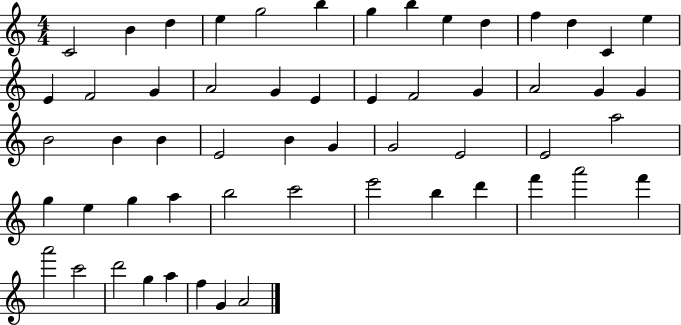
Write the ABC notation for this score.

X:1
T:
M:4/4
L:1/8
K:C
C4 B2 d2 | e2 g4 b2 | g2 b2 e2 d2 | f2 d2 C2 e2 |
E2 F4 G2 | A4 G2 E2 | E2 F4 G2 | A4 G2 G2 |
B4 B2 B2 | E4 B2 G2 | G4 E4 | E4 a4 |
g2 e2 g2 a2 | b4 c'4 | e'4 b2 d'2 | f'2 a'4 f'2 |
a'4 c'4 | d'4 g2 a2 | f2 G2 A4 |]